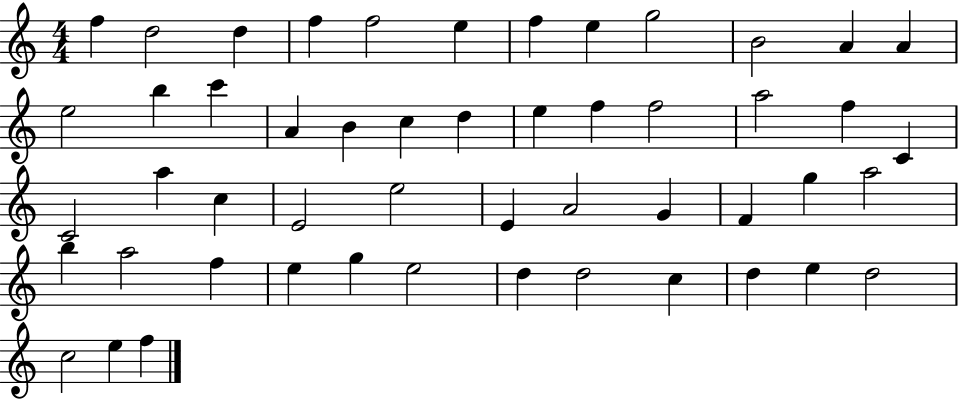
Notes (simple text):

F5/q D5/h D5/q F5/q F5/h E5/q F5/q E5/q G5/h B4/h A4/q A4/q E5/h B5/q C6/q A4/q B4/q C5/q D5/q E5/q F5/q F5/h A5/h F5/q C4/q C4/h A5/q C5/q E4/h E5/h E4/q A4/h G4/q F4/q G5/q A5/h B5/q A5/h F5/q E5/q G5/q E5/h D5/q D5/h C5/q D5/q E5/q D5/h C5/h E5/q F5/q